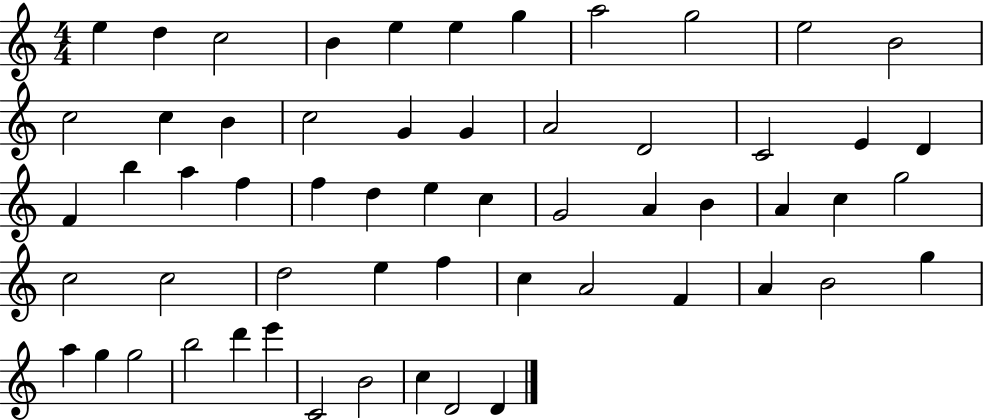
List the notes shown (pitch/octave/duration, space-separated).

E5/q D5/q C5/h B4/q E5/q E5/q G5/q A5/h G5/h E5/h B4/h C5/h C5/q B4/q C5/h G4/q G4/q A4/h D4/h C4/h E4/q D4/q F4/q B5/q A5/q F5/q F5/q D5/q E5/q C5/q G4/h A4/q B4/q A4/q C5/q G5/h C5/h C5/h D5/h E5/q F5/q C5/q A4/h F4/q A4/q B4/h G5/q A5/q G5/q G5/h B5/h D6/q E6/q C4/h B4/h C5/q D4/h D4/q